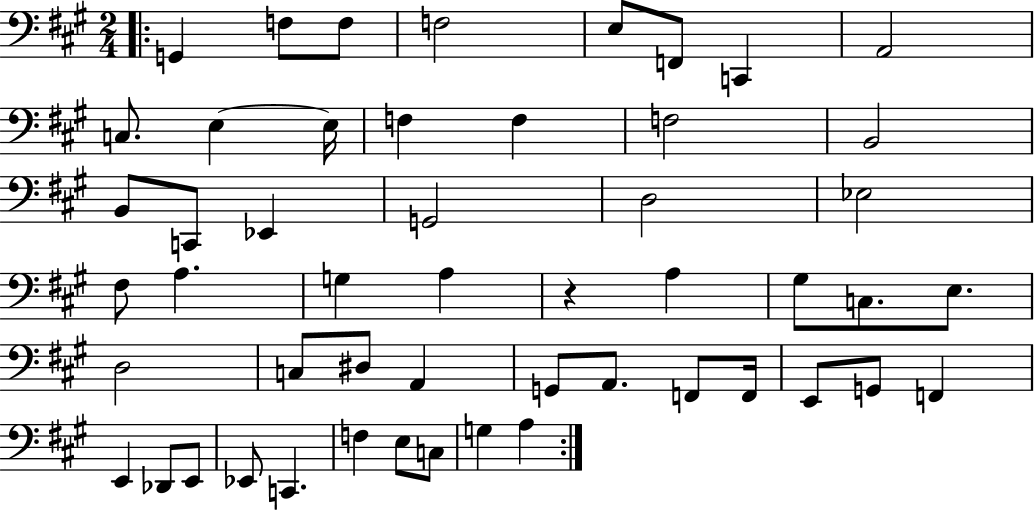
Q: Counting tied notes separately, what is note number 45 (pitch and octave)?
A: C2